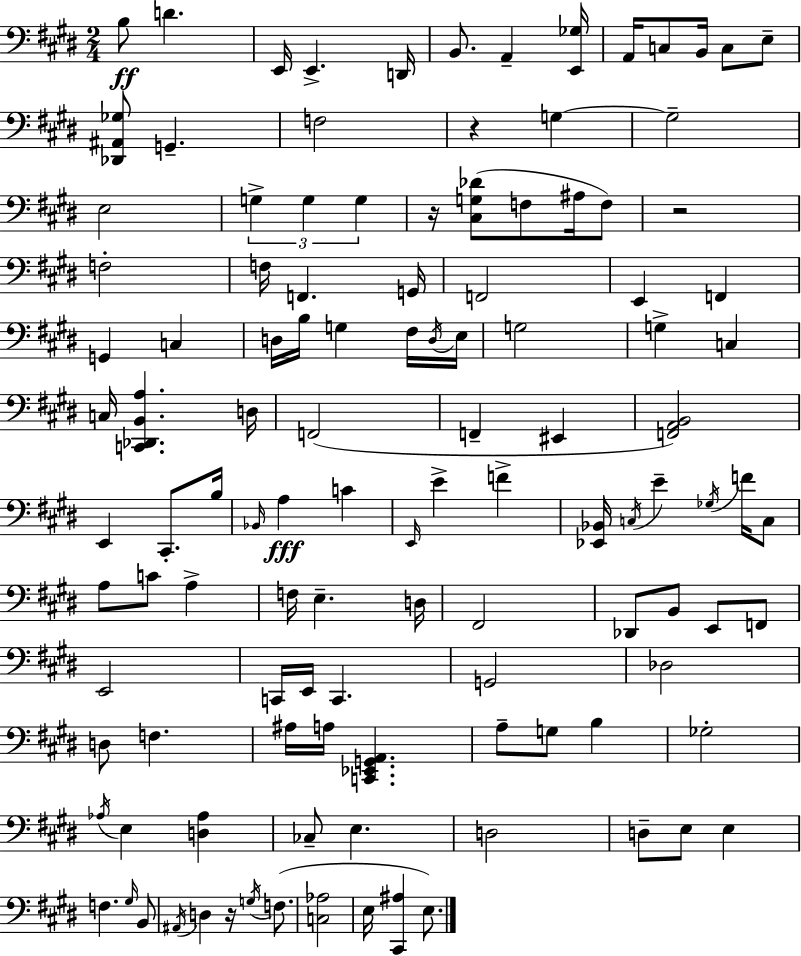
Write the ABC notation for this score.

X:1
T:
M:2/4
L:1/8
K:E clef=bass
!ff!B, =D3 | E,,/2 !accent!E,,3 =D,,/2 | B,,3/2 !tenuto!A,,2 [E,,_G,]/2 | A,,/2 =C, B,,/2 =C, !tenuto!E, |
[_D,,^A,,_G,] !tenuto!=G,,3 | =F,4 | z2 =G,2- | !tenuto!=G,4 |
E,4 | (3!accent!=G,2 =G,2 =G,2 | z/2 ([C,=G,_D] =F, ^A,/2 =F,) | z4 |
.=F,4 | =F,/2 =F,,3 =G,,/2 | =F,,4 | E,,2 =F,,2 |
=G,,2 =C,2 | =D,/2 B,/2 =G,2 F,/2 {/=D,/2} E,/2 | =G,4 | !accent!=G,2 =C,2 |
=C,/2 [=C,,_D,,B,,A,]3 =D,/2 | (=F,,4 | !tenuto!=F,,2 ^E,,2 | [=F,,A,,B,,]4) |
E,,2 .C,,3/2 B,/2 | {_B,,/2} !fff!A,2 =C2 | {E,,/2} !accent!E2 !accent!=F2 | [_E,,_B,,]/2 {/=C,/2} !tenuto!=E2 {/_G,/2} =F/2 =C, |
A, =C !accent!A,2 | =F,/2 !tenuto!E,3 =D,/2 | F,,4 | _D,, B,, E,, =F,, |
E,,4 | =C,,/2 E,,/2 =C,,3 | =G,,4 | _D,4 |
=D, =F,3 | ^A,/2 =A,/2 [=C,,_E,,=G,,=A,,]3 | !tenuto!A, =G, B,2 | ._G,4 |
{/_A,/2} E,2 [=D,_A,]2 | !tenuto!_C, E,3 | =D,4 | !tenuto!=D, E, E,2 |
=F,3 {G,/2} B,, | {/^A,,/2} =D,2 z/2 {/=G,/2} (=F,3/2 | [=C,_A,]4 | E,/2 [C,,^A,]2 E,3/2) |]